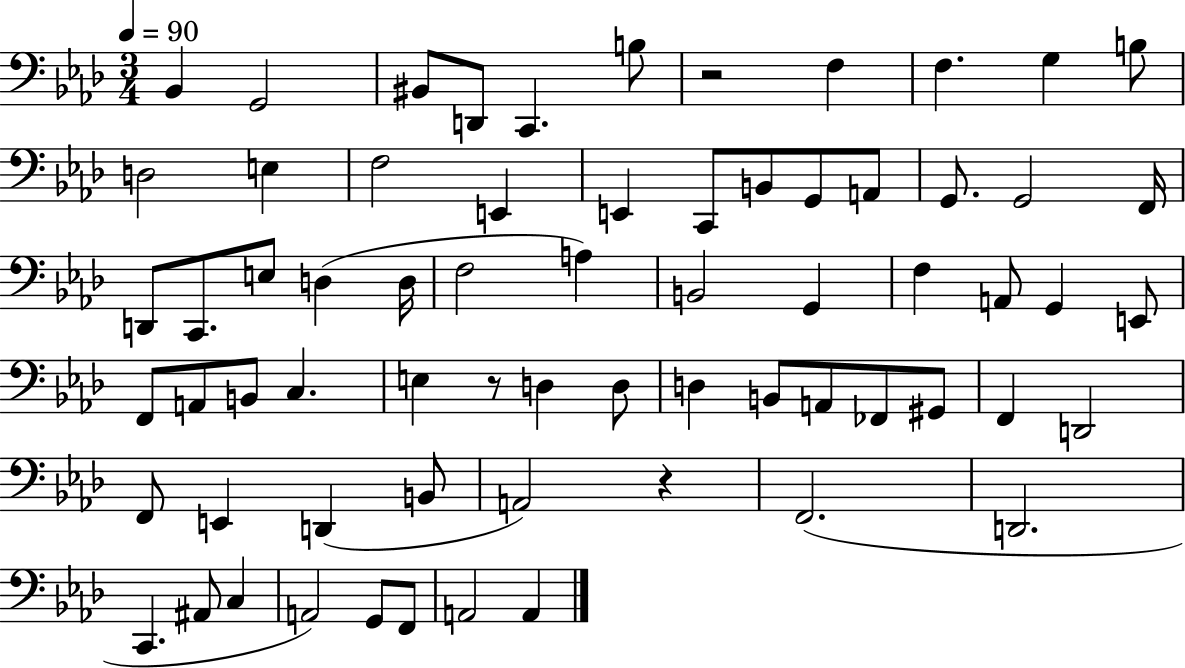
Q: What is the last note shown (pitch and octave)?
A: A2